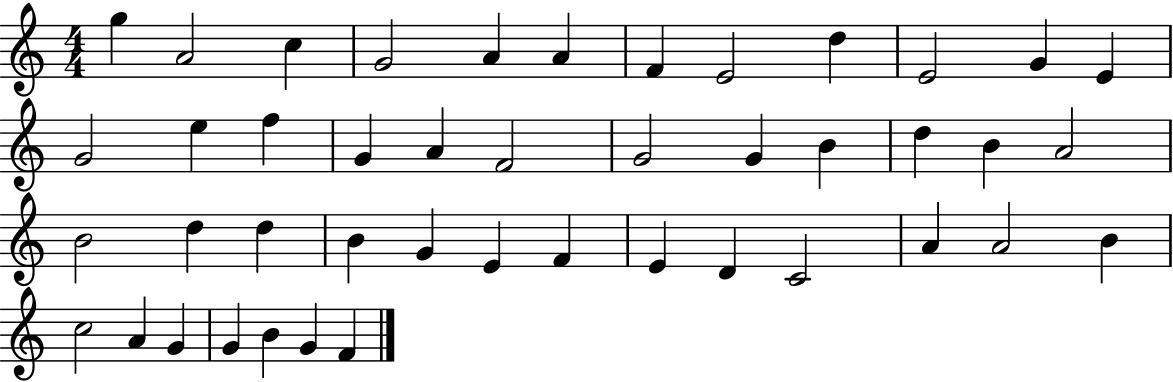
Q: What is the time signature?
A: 4/4